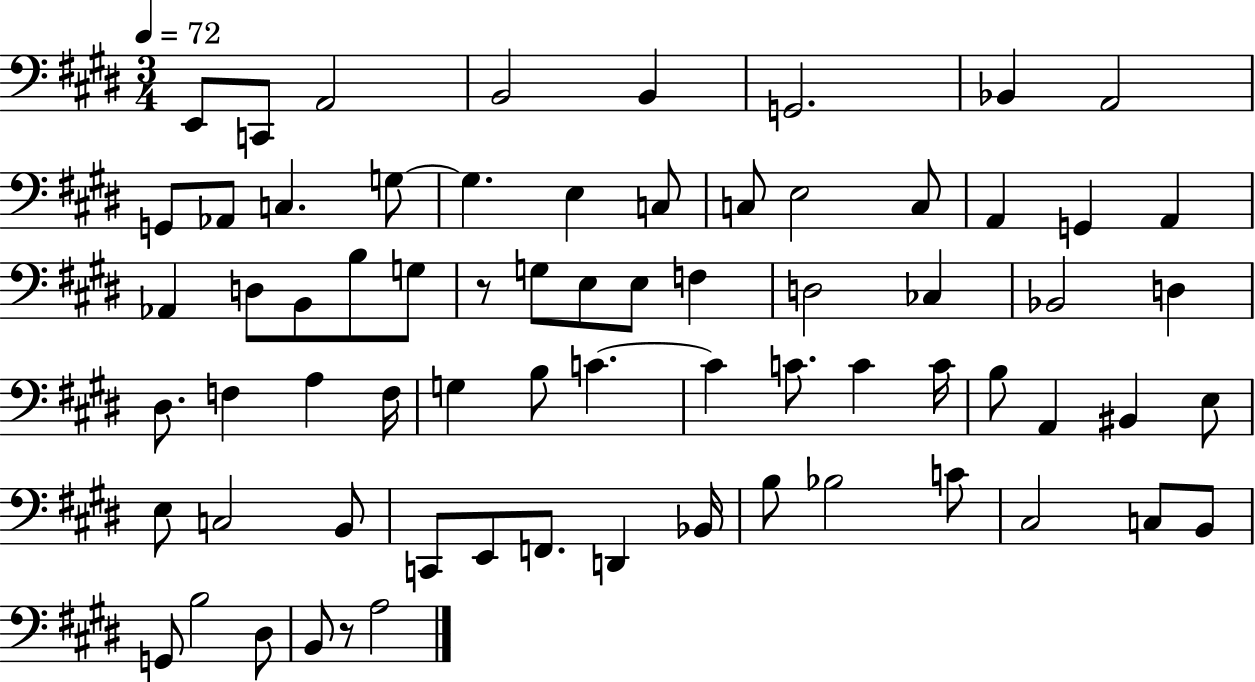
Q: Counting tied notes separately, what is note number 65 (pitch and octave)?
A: B3